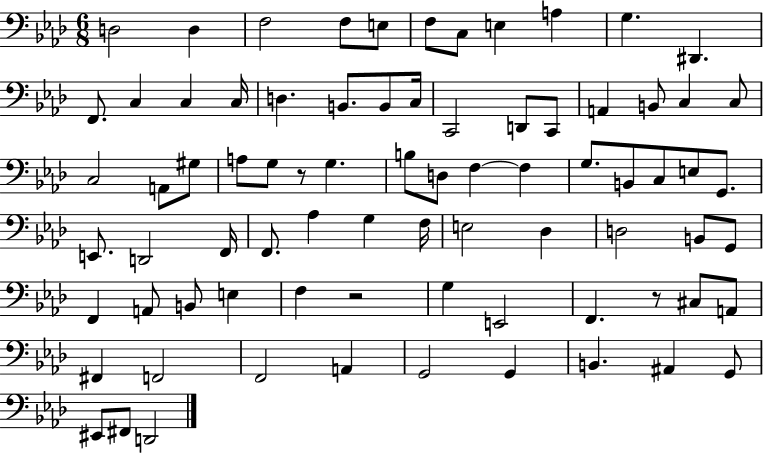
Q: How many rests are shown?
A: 3